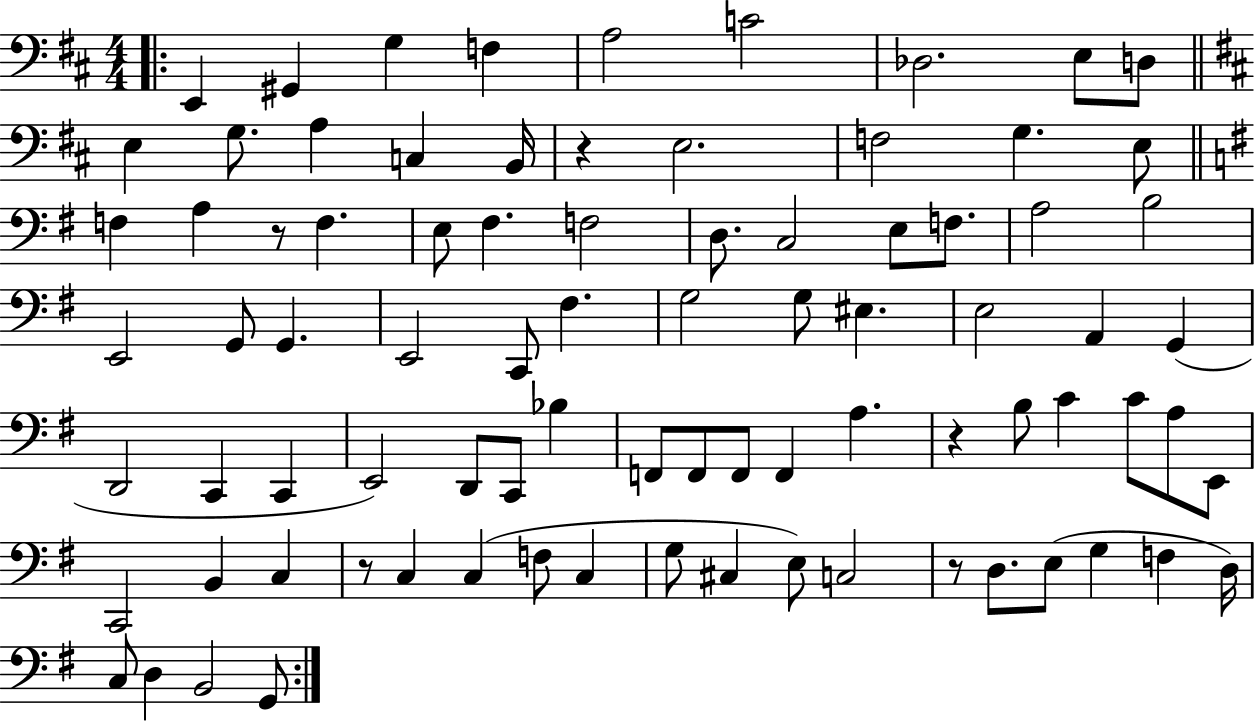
E2/q G#2/q G3/q F3/q A3/h C4/h Db3/h. E3/e D3/e E3/q G3/e. A3/q C3/q B2/s R/q E3/h. F3/h G3/q. E3/e F3/q A3/q R/e F3/q. E3/e F#3/q. F3/h D3/e. C3/h E3/e F3/e. A3/h B3/h E2/h G2/e G2/q. E2/h C2/e F#3/q. G3/h G3/e E#3/q. E3/h A2/q G2/q D2/h C2/q C2/q E2/h D2/e C2/e Bb3/q F2/e F2/e F2/e F2/q A3/q. R/q B3/e C4/q C4/e A3/e E2/e C2/h B2/q C3/q R/e C3/q C3/q F3/e C3/q G3/e C#3/q E3/e C3/h R/e D3/e. E3/e G3/q F3/q D3/s C3/e D3/q B2/h G2/e